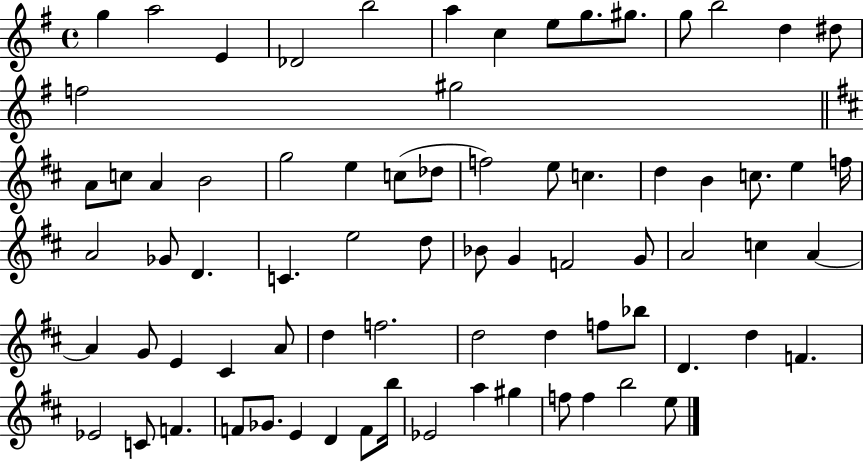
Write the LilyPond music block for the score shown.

{
  \clef treble
  \time 4/4
  \defaultTimeSignature
  \key g \major
  g''4 a''2 e'4 | des'2 b''2 | a''4 c''4 e''8 g''8. gis''8. | g''8 b''2 d''4 dis''8 | \break f''2 gis''2 | \bar "||" \break \key b \minor a'8 c''8 a'4 b'2 | g''2 e''4 c''8( des''8 | f''2) e''8 c''4. | d''4 b'4 c''8. e''4 f''16 | \break a'2 ges'8 d'4. | c'4. e''2 d''8 | bes'8 g'4 f'2 g'8 | a'2 c''4 a'4~ | \break a'4 g'8 e'4 cis'4 a'8 | d''4 f''2. | d''2 d''4 f''8 bes''8 | d'4. d''4 f'4. | \break ees'2 c'8 f'4. | f'8 ges'8. e'4 d'4 f'8 b''16 | ees'2 a''4 gis''4 | f''8 f''4 b''2 e''8 | \break \bar "|."
}